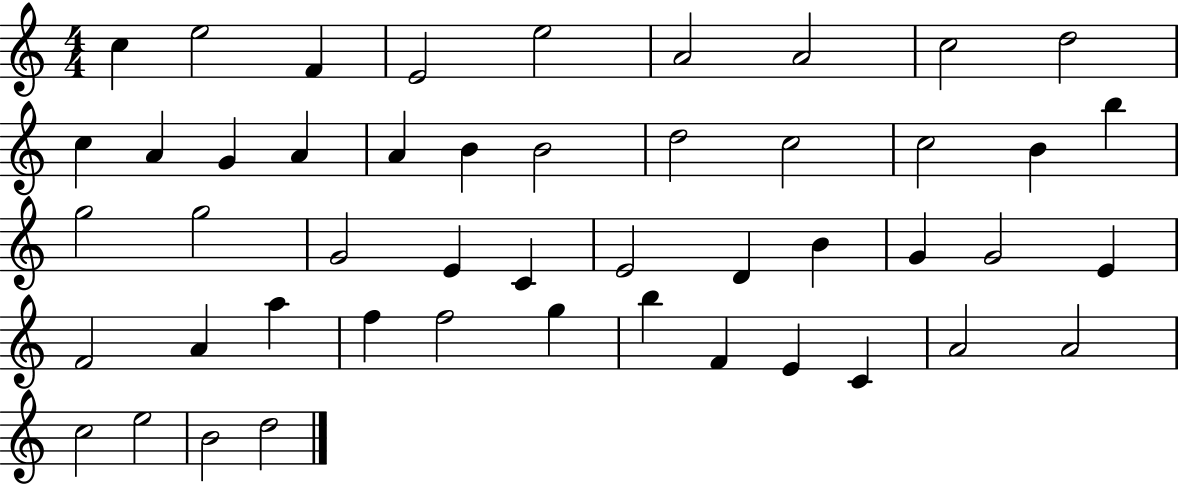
C5/q E5/h F4/q E4/h E5/h A4/h A4/h C5/h D5/h C5/q A4/q G4/q A4/q A4/q B4/q B4/h D5/h C5/h C5/h B4/q B5/q G5/h G5/h G4/h E4/q C4/q E4/h D4/q B4/q G4/q G4/h E4/q F4/h A4/q A5/q F5/q F5/h G5/q B5/q F4/q E4/q C4/q A4/h A4/h C5/h E5/h B4/h D5/h